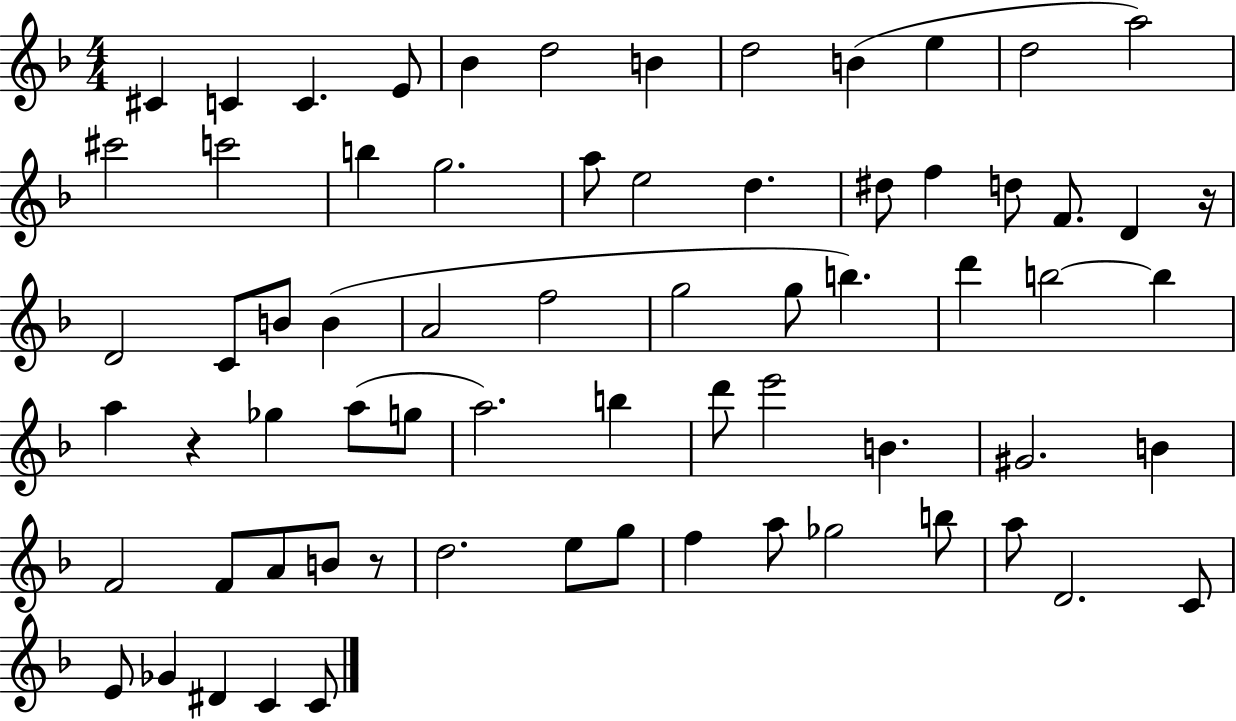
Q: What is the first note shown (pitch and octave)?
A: C#4